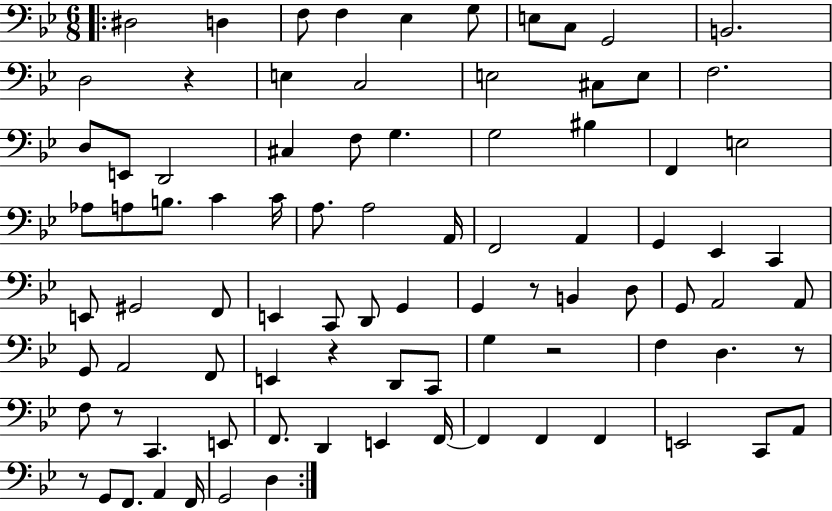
D#3/h D3/q F3/e F3/q Eb3/q G3/e E3/e C3/e G2/h B2/h. D3/h R/q E3/q C3/h E3/h C#3/e E3/e F3/h. D3/e E2/e D2/h C#3/q F3/e G3/q. G3/h B#3/q F2/q E3/h Ab3/e A3/e B3/e. C4/q C4/s A3/e. A3/h A2/s F2/h A2/q G2/q Eb2/q C2/q E2/e G#2/h F2/e E2/q C2/e D2/e G2/q G2/q R/e B2/q D3/e G2/e A2/h A2/e G2/e A2/h F2/e E2/q R/q D2/e C2/e G3/q R/h F3/q D3/q. R/e F3/e R/e C2/q. E2/e F2/e. D2/q E2/q F2/s F2/q F2/q F2/q E2/h C2/e A2/e R/e G2/e F2/e. A2/q F2/s G2/h D3/q